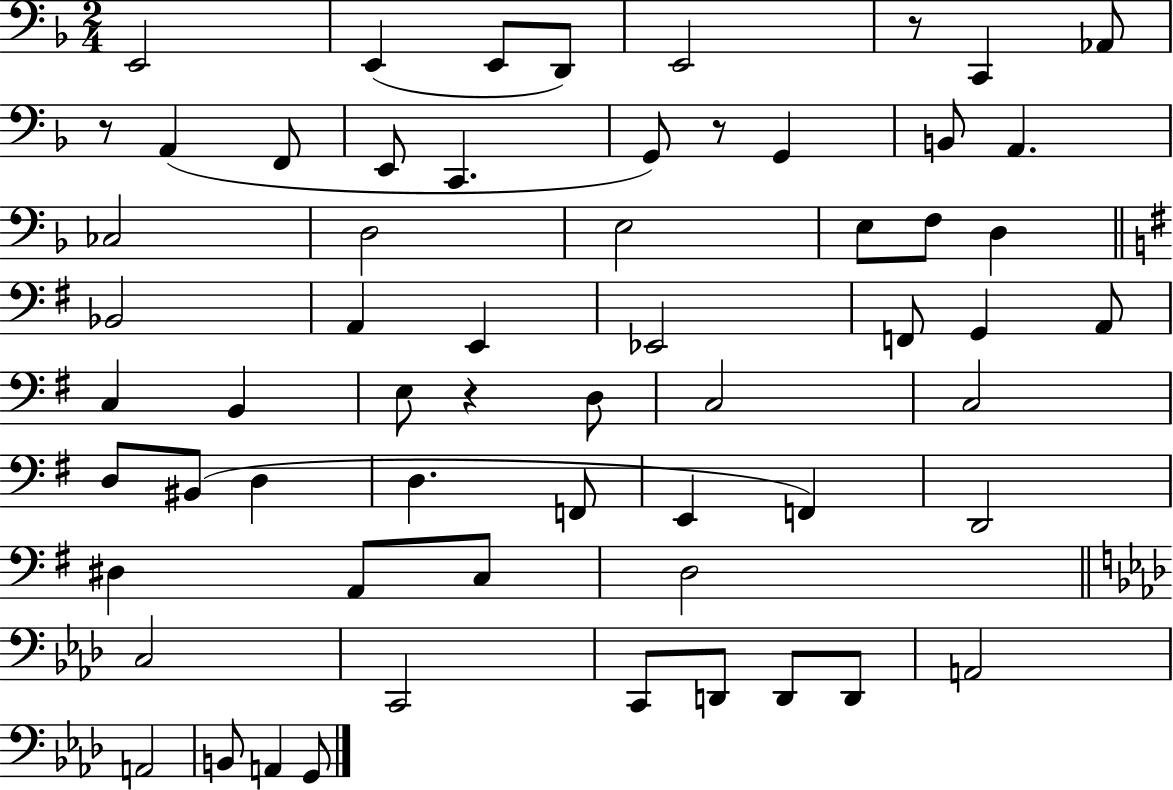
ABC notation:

X:1
T:
M:2/4
L:1/8
K:F clef=bass
E,,4 | (E,,2 E,, D,,) | E,,4 | z C,,2 _A,, |
z (A,,2 F,, | E,, C,,3 | G,,) z G,,2 | =B,, A,,3 |
_C,4 | D,4 | E,4 | E, F, D,2 ||
K:G clef=bass
_B,,4 | A,,2 E,,2 | _E,,4 | =F,, G,,2 A,, |
C,2 B,,2 | E, z2 D, | C,4 | C,4 |
D, (^B,, D,2 | D,3 =F,, | E,,2 =F,,2) | D,,4 |
^D,2 A,, C, | D,4 ||
K:Fm clef=bass
C,4 | C,,4 | C,, =D,, =D,, =D,, | =A,,4 |
=A,,4 | =B,, =A,,2 G,, |]